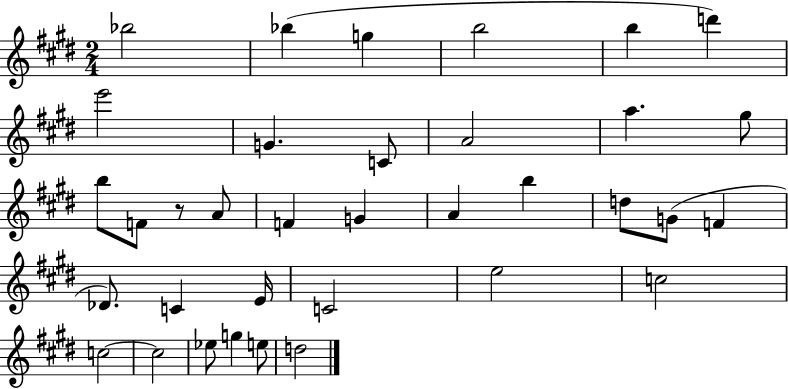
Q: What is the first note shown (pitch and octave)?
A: Bb5